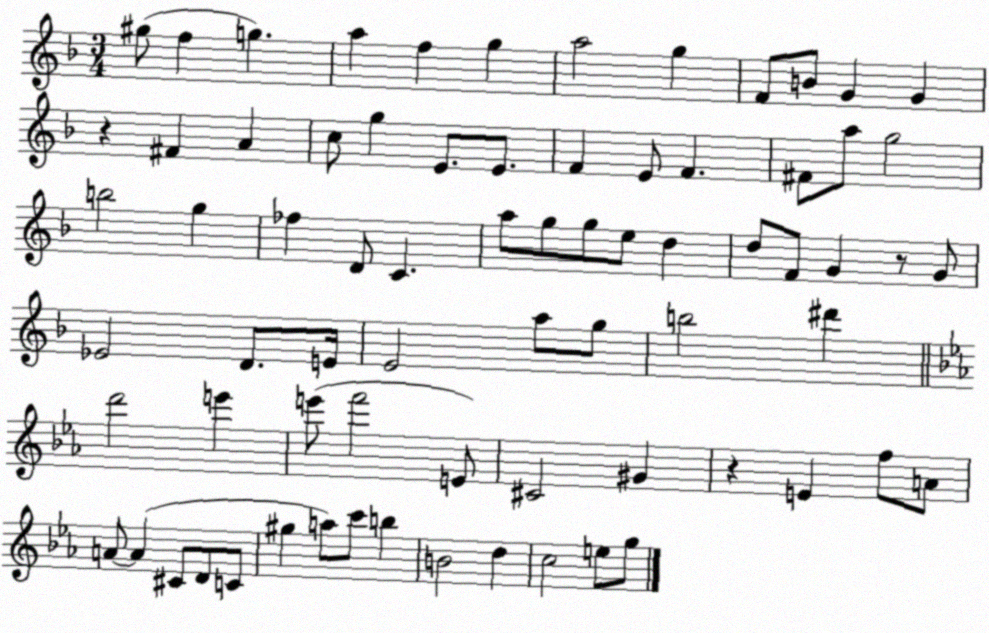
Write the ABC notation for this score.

X:1
T:
M:3/4
L:1/8
K:F
(^g f2 =g3) | a2 f2 g2 | a4 g2 | F =B G2 G2 |
z2 ^F2 A2 | c g2 E3/2 E3/2 | F2 E F3 | ^F a g4 |
=b4 g2 | _f2 D C3 | a g g e d2 | d F G2 z G |
_E4 D3/2 =E/2 | E4 a g | =b4 ^d'2 ||
K:Eb
d'4 =e'2 | (=e' f'4 =E) | ^C4 ^G2 | z2 =E2 f =A |
=A- (=A2 ^C D =C | ^g2 =a) c' =b2 | =B4 d2 | c4 =e g |]